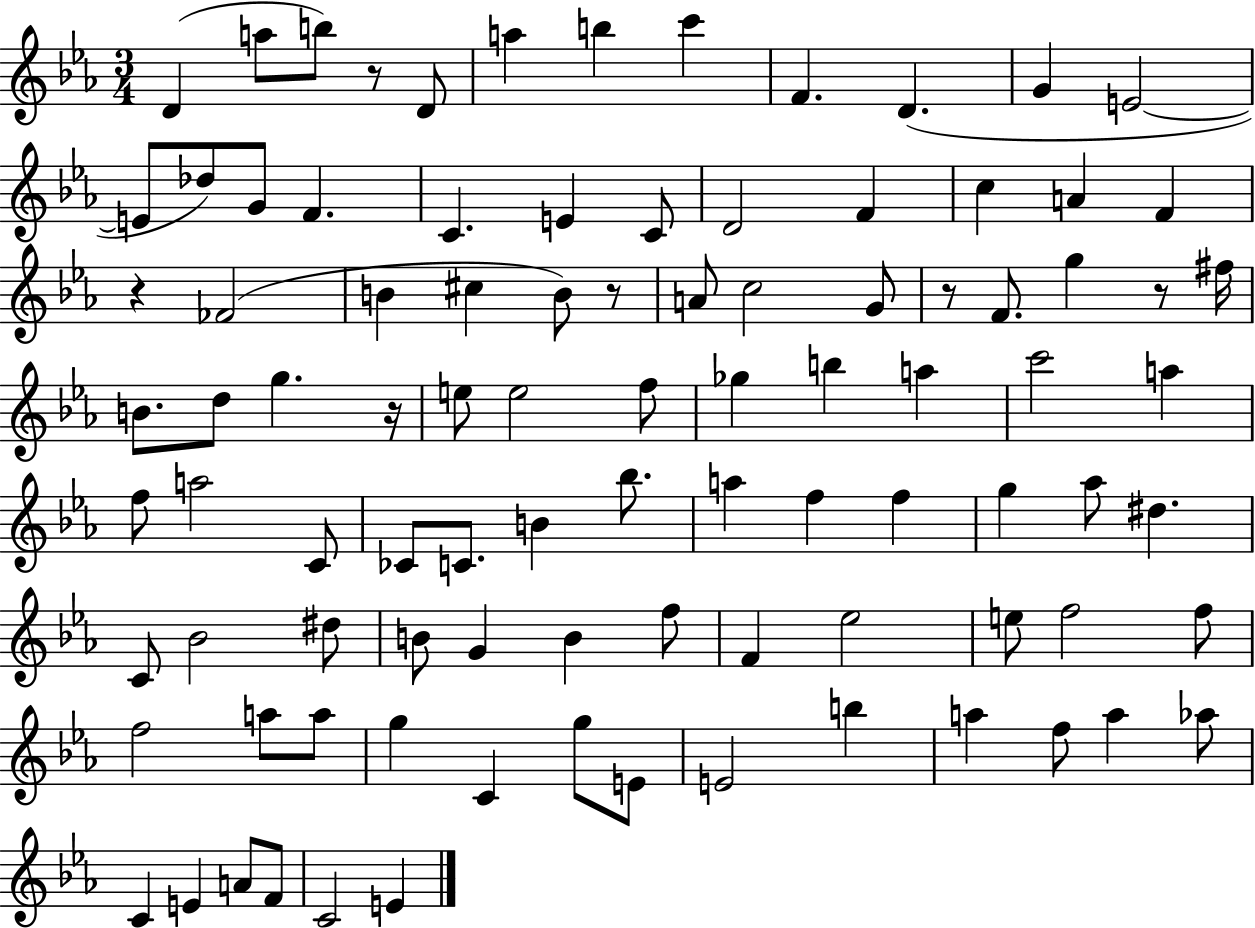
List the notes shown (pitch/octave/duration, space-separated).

D4/q A5/e B5/e R/e D4/e A5/q B5/q C6/q F4/q. D4/q. G4/q E4/h E4/e Db5/e G4/e F4/q. C4/q. E4/q C4/e D4/h F4/q C5/q A4/q F4/q R/q Fb4/h B4/q C#5/q B4/e R/e A4/e C5/h G4/e R/e F4/e. G5/q R/e F#5/s B4/e. D5/e G5/q. R/s E5/e E5/h F5/e Gb5/q B5/q A5/q C6/h A5/q F5/e A5/h C4/e Cb4/e C4/e. B4/q Bb5/e. A5/q F5/q F5/q G5/q Ab5/e D#5/q. C4/e Bb4/h D#5/e B4/e G4/q B4/q F5/e F4/q Eb5/h E5/e F5/h F5/e F5/h A5/e A5/e G5/q C4/q G5/e E4/e E4/h B5/q A5/q F5/e A5/q Ab5/e C4/q E4/q A4/e F4/e C4/h E4/q